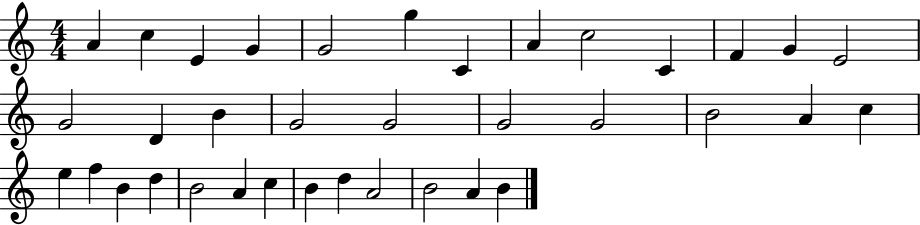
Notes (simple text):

A4/q C5/q E4/q G4/q G4/h G5/q C4/q A4/q C5/h C4/q F4/q G4/q E4/h G4/h D4/q B4/q G4/h G4/h G4/h G4/h B4/h A4/q C5/q E5/q F5/q B4/q D5/q B4/h A4/q C5/q B4/q D5/q A4/h B4/h A4/q B4/q